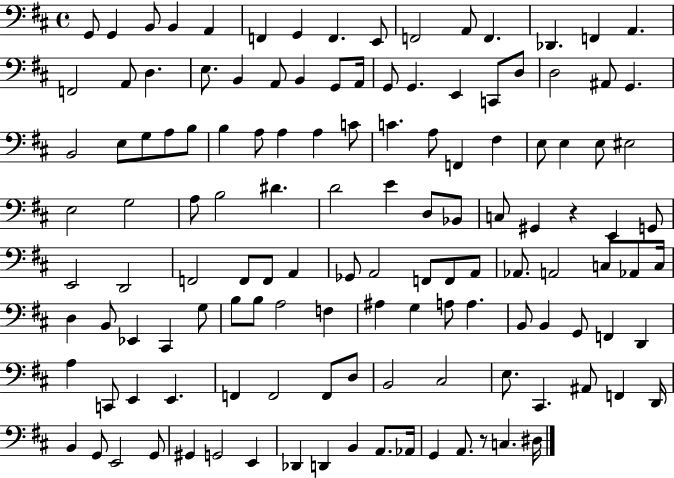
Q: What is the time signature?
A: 4/4